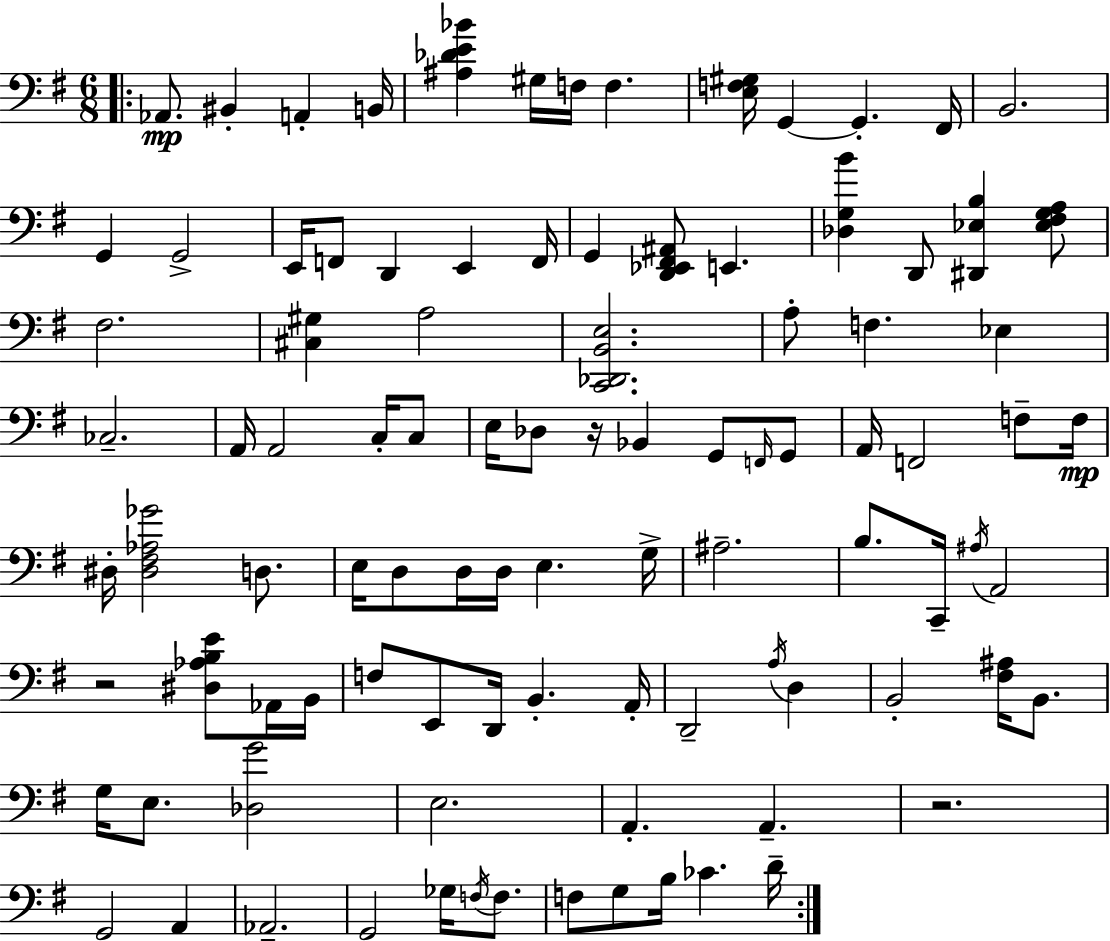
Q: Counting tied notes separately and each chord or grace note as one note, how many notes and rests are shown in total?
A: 98